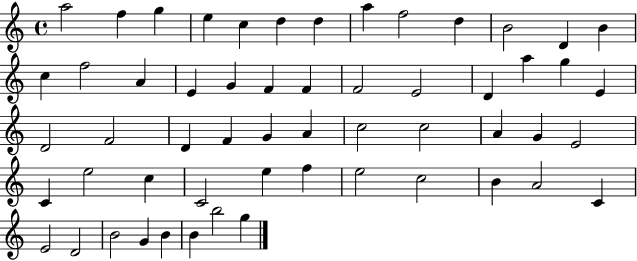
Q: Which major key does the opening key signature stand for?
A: C major